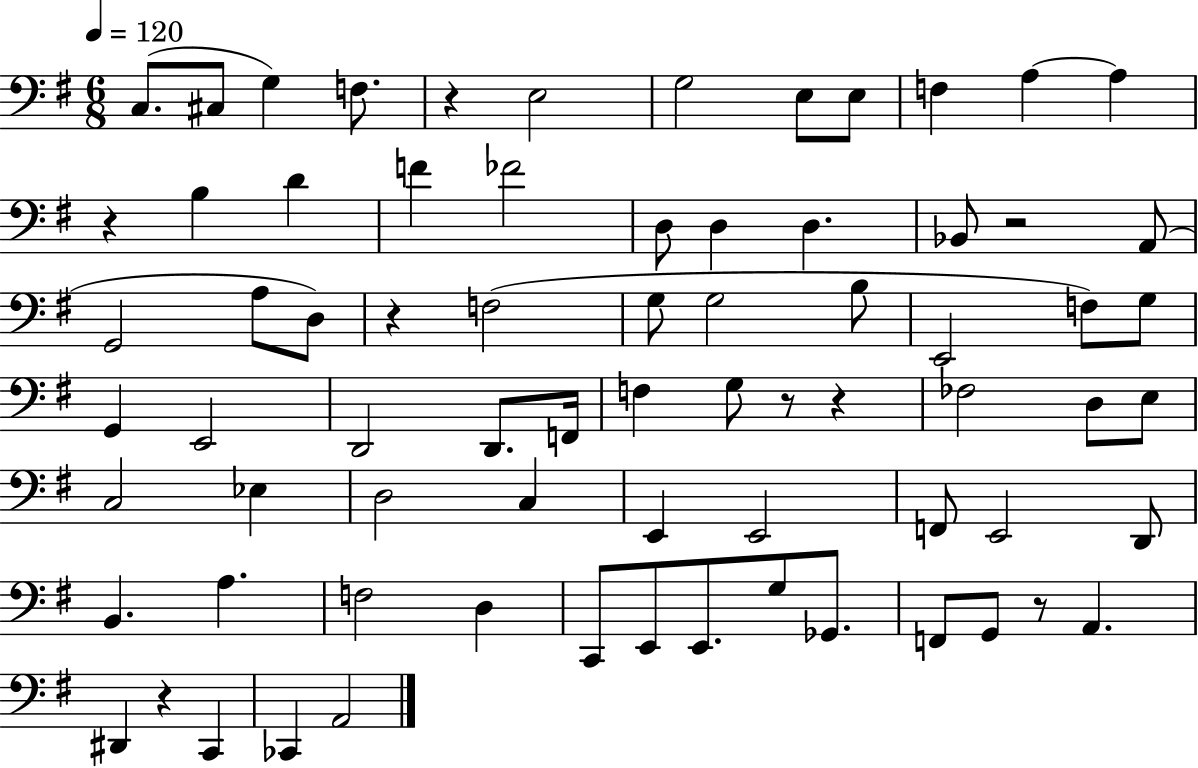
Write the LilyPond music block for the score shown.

{
  \clef bass
  \numericTimeSignature
  \time 6/8
  \key g \major
  \tempo 4 = 120
  c8.( cis8 g4) f8. | r4 e2 | g2 e8 e8 | f4 a4~ a4 | \break r4 b4 d'4 | f'4 fes'2 | d8 d4 d4. | bes,8 r2 a,8( | \break g,2 a8 d8) | r4 f2( | g8 g2 b8 | e,2 f8) g8 | \break g,4 e,2 | d,2 d,8. f,16 | f4 g8 r8 r4 | fes2 d8 e8 | \break c2 ees4 | d2 c4 | e,4 e,2 | f,8 e,2 d,8 | \break b,4. a4. | f2 d4 | c,8 e,8 e,8. g8 ges,8. | f,8 g,8 r8 a,4. | \break dis,4 r4 c,4 | ces,4 a,2 | \bar "|."
}